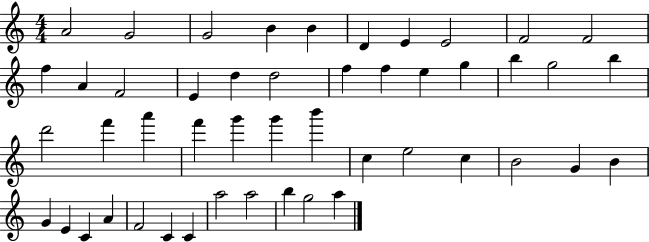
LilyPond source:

{
  \clef treble
  \numericTimeSignature
  \time 4/4
  \key c \major
  a'2 g'2 | g'2 b'4 b'4 | d'4 e'4 e'2 | f'2 f'2 | \break f''4 a'4 f'2 | e'4 d''4 d''2 | f''4 f''4 e''4 g''4 | b''4 g''2 b''4 | \break d'''2 f'''4 a'''4 | f'''4 g'''4 g'''4 b'''4 | c''4 e''2 c''4 | b'2 g'4 b'4 | \break g'4 e'4 c'4 a'4 | f'2 c'4 c'4 | a''2 a''2 | b''4 g''2 a''4 | \break \bar "|."
}